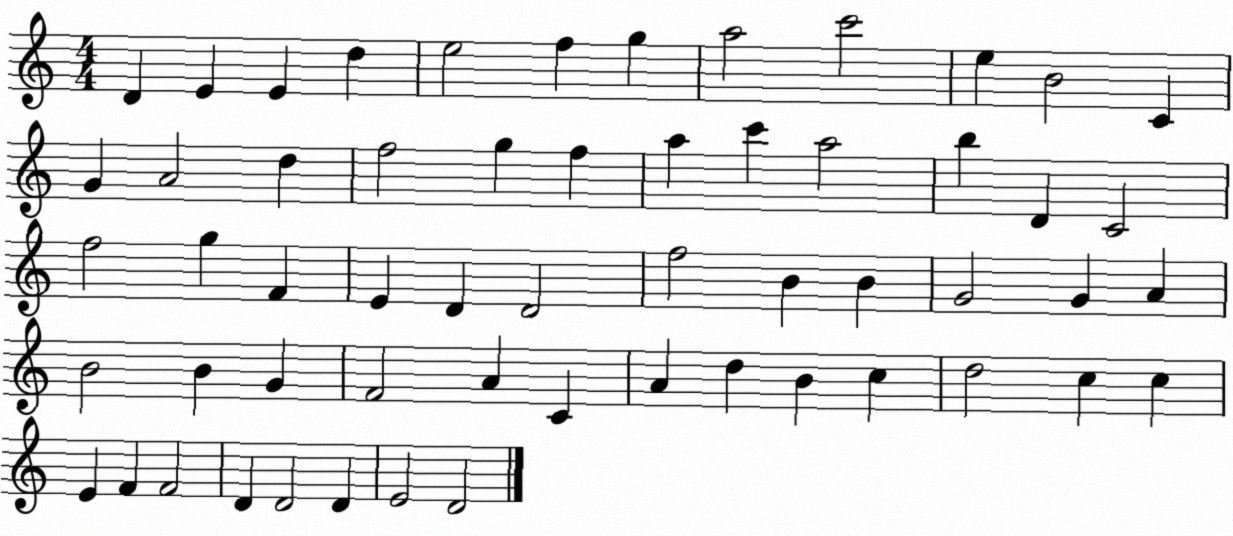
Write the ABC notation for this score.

X:1
T:
M:4/4
L:1/8
K:C
D2 E2 E2 d2 | e4 f2 g2 | a4 c'4 | e2 B4 C2 |
G2 A4 d2 | f4 g2 f2 | a2 c'2 a4 | b2 D2 C4 |
f4 g2 F2 | E2 D2 D4 | f4 B2 B2 | G4 G2 A2 |
B4 B2 G2 | F4 A2 C2 | A2 d2 B2 c2 | d4 c2 c2 |
E2 F2 F4 | D2 D4 D2 | E4 D4 |]